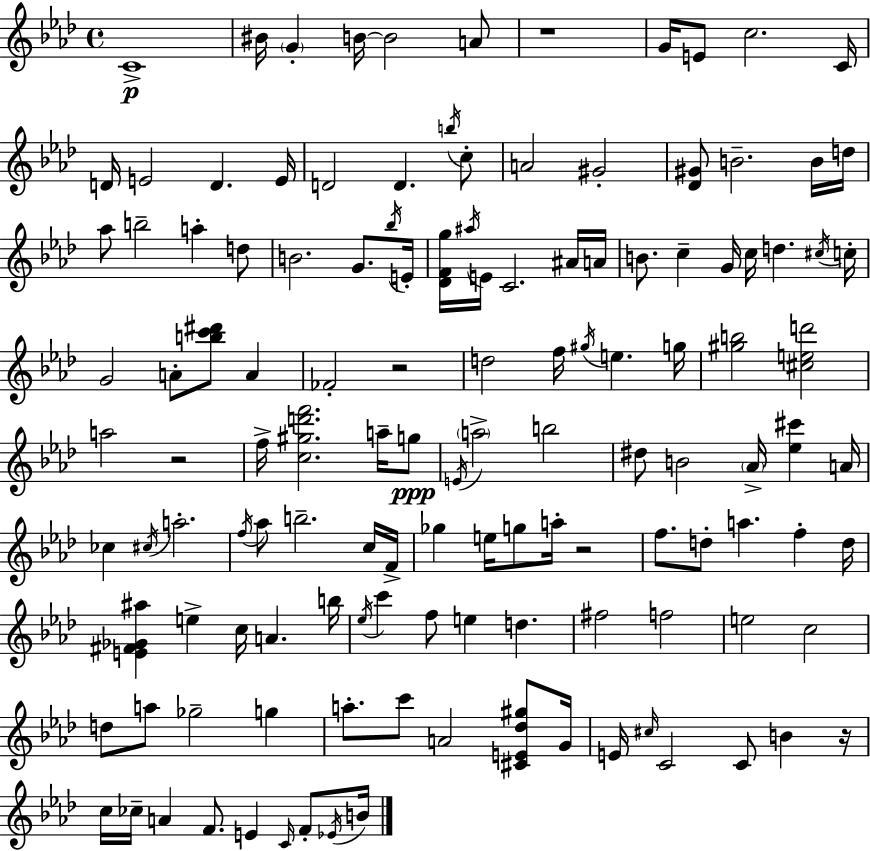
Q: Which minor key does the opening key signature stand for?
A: F minor